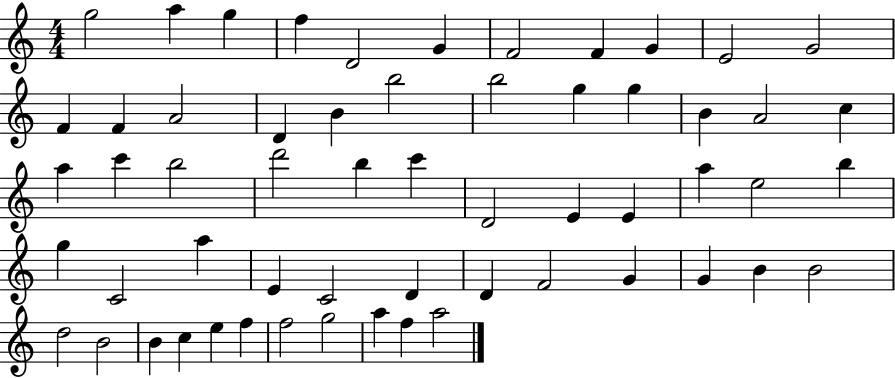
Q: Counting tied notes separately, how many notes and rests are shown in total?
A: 58